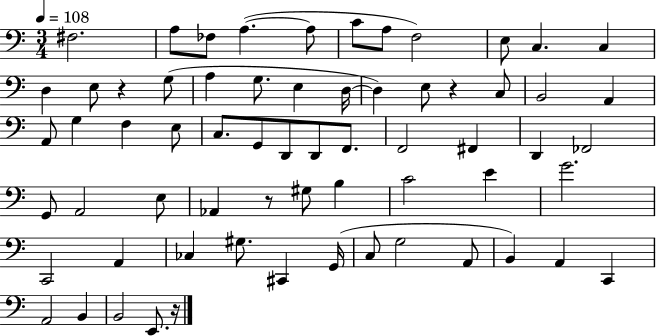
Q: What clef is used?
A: bass